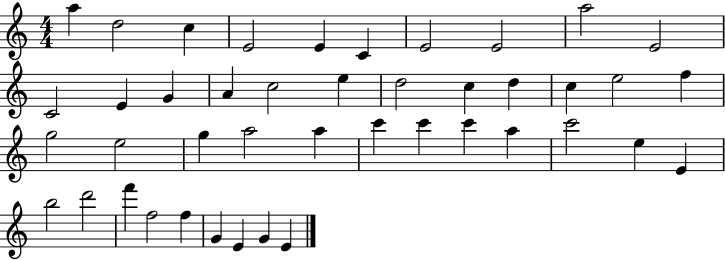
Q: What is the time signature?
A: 4/4